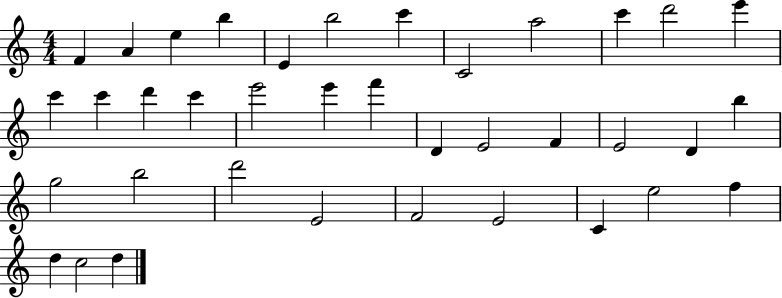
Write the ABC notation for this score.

X:1
T:
M:4/4
L:1/8
K:C
F2 A2 e2 b2 | E2 b4 c'2 | C4 a4 | c'2 d'4 e'2 |
c'2 c'2 d'2 c'2 | e'4 e'2 f'2 | D2 E4 F2 | E4 D2 b2 |
g4 b4 | d'4 E4 | F4 E4 | C2 e4 f2 |
d2 c4 d2 |]